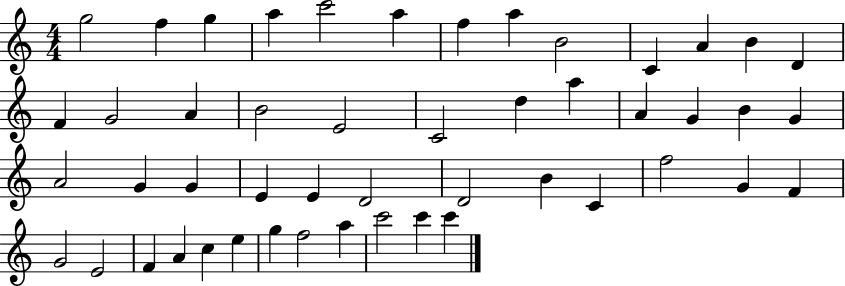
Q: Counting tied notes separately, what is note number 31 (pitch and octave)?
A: D4